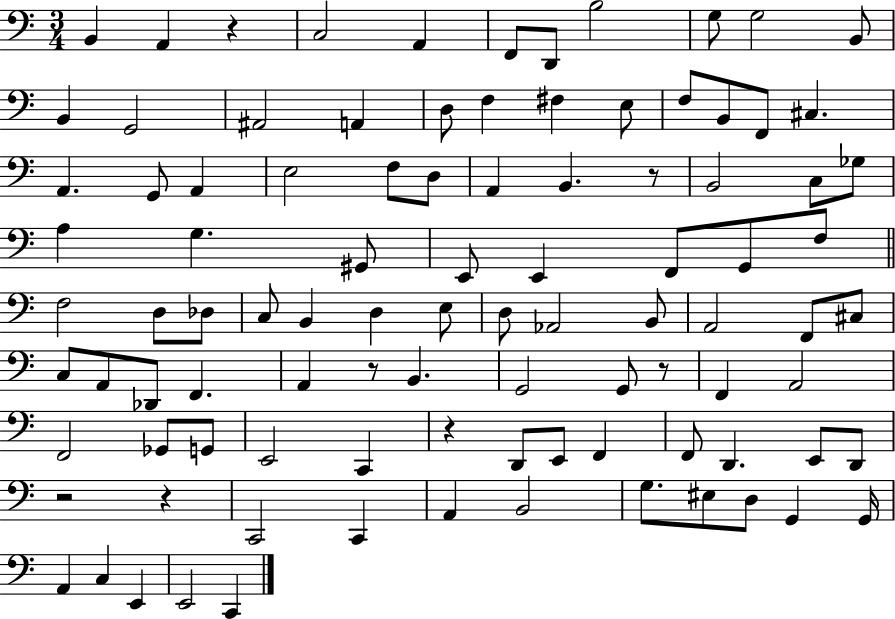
B2/q A2/q R/q C3/h A2/q F2/e D2/e B3/h G3/e G3/h B2/e B2/q G2/h A#2/h A2/q D3/e F3/q F#3/q E3/e F3/e B2/e F2/e C#3/q. A2/q. G2/e A2/q E3/h F3/e D3/e A2/q B2/q. R/e B2/h C3/e Gb3/e A3/q G3/q. G#2/e E2/e E2/q F2/e G2/e F3/e F3/h D3/e Db3/e C3/e B2/q D3/q E3/e D3/e Ab2/h B2/e A2/h F2/e C#3/e C3/e A2/e Db2/e F2/q. A2/q R/e B2/q. G2/h G2/e R/e F2/q A2/h F2/h Gb2/e G2/e E2/h C2/q R/q D2/e E2/e F2/q F2/e D2/q. E2/e D2/e R/h R/q C2/h C2/q A2/q B2/h G3/e. E#3/e D3/e G2/q G2/s A2/q C3/q E2/q E2/h C2/q